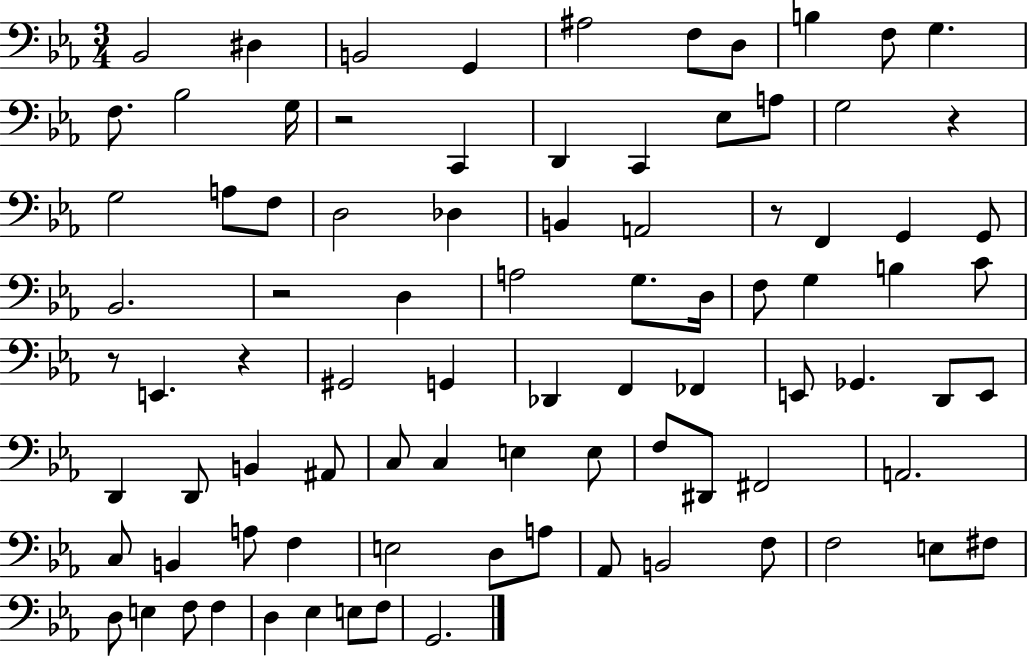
Bb2/h D#3/q B2/h G2/q A#3/h F3/e D3/e B3/q F3/e G3/q. F3/e. Bb3/h G3/s R/h C2/q D2/q C2/q Eb3/e A3/e G3/h R/q G3/h A3/e F3/e D3/h Db3/q B2/q A2/h R/e F2/q G2/q G2/e Bb2/h. R/h D3/q A3/h G3/e. D3/s F3/e G3/q B3/q C4/e R/e E2/q. R/q G#2/h G2/q Db2/q F2/q Fb2/q E2/e Gb2/q. D2/e E2/e D2/q D2/e B2/q A#2/e C3/e C3/q E3/q E3/e F3/e D#2/e F#2/h A2/h. C3/e B2/q A3/e F3/q E3/h D3/e A3/e Ab2/e B2/h F3/e F3/h E3/e F#3/e D3/e E3/q F3/e F3/q D3/q Eb3/q E3/e F3/e G2/h.